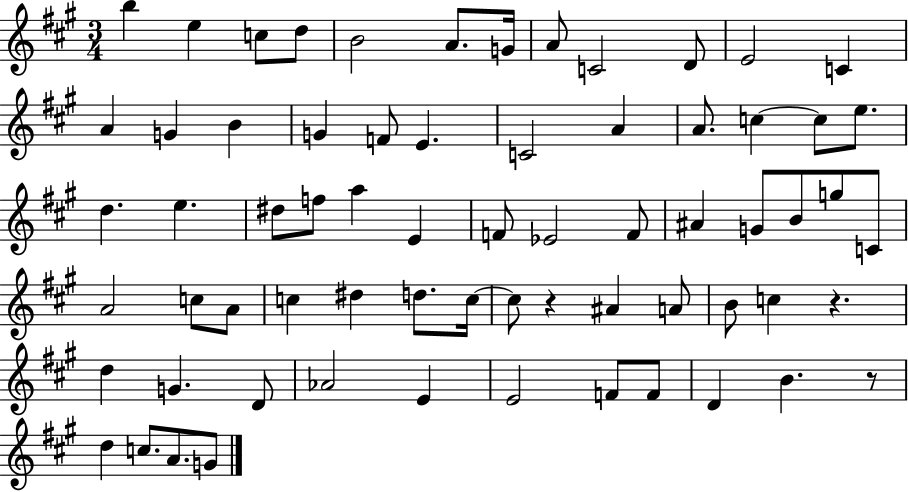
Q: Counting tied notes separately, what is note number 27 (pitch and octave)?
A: D#5